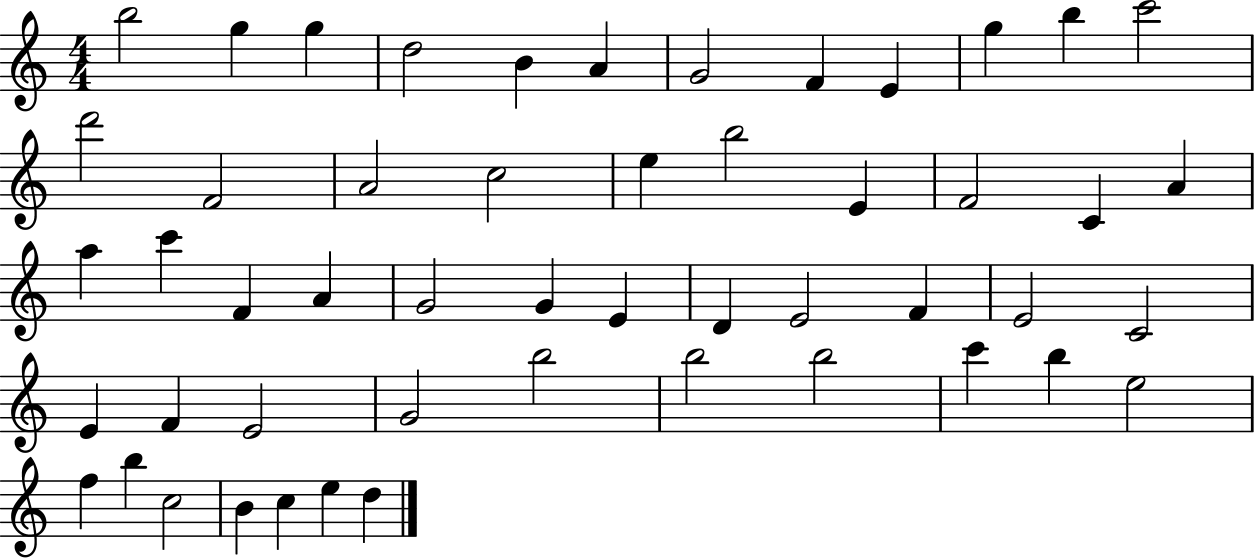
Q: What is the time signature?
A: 4/4